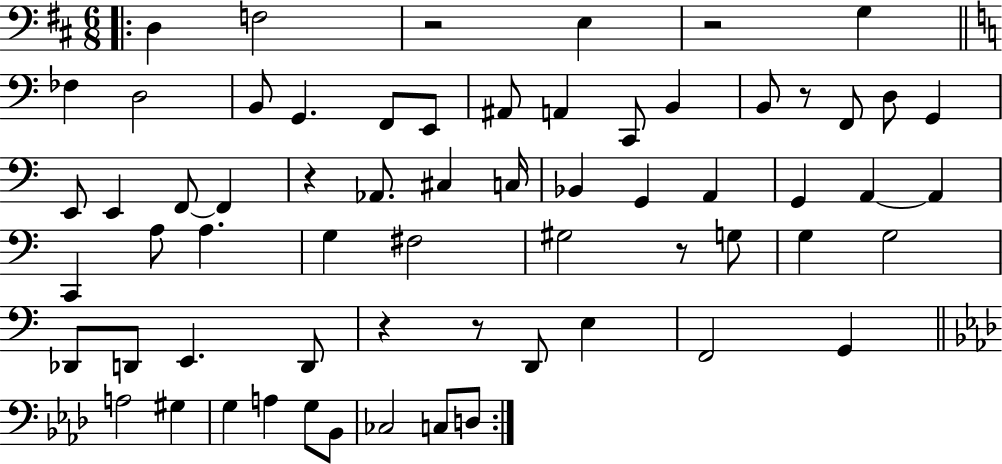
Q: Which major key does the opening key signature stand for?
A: D major